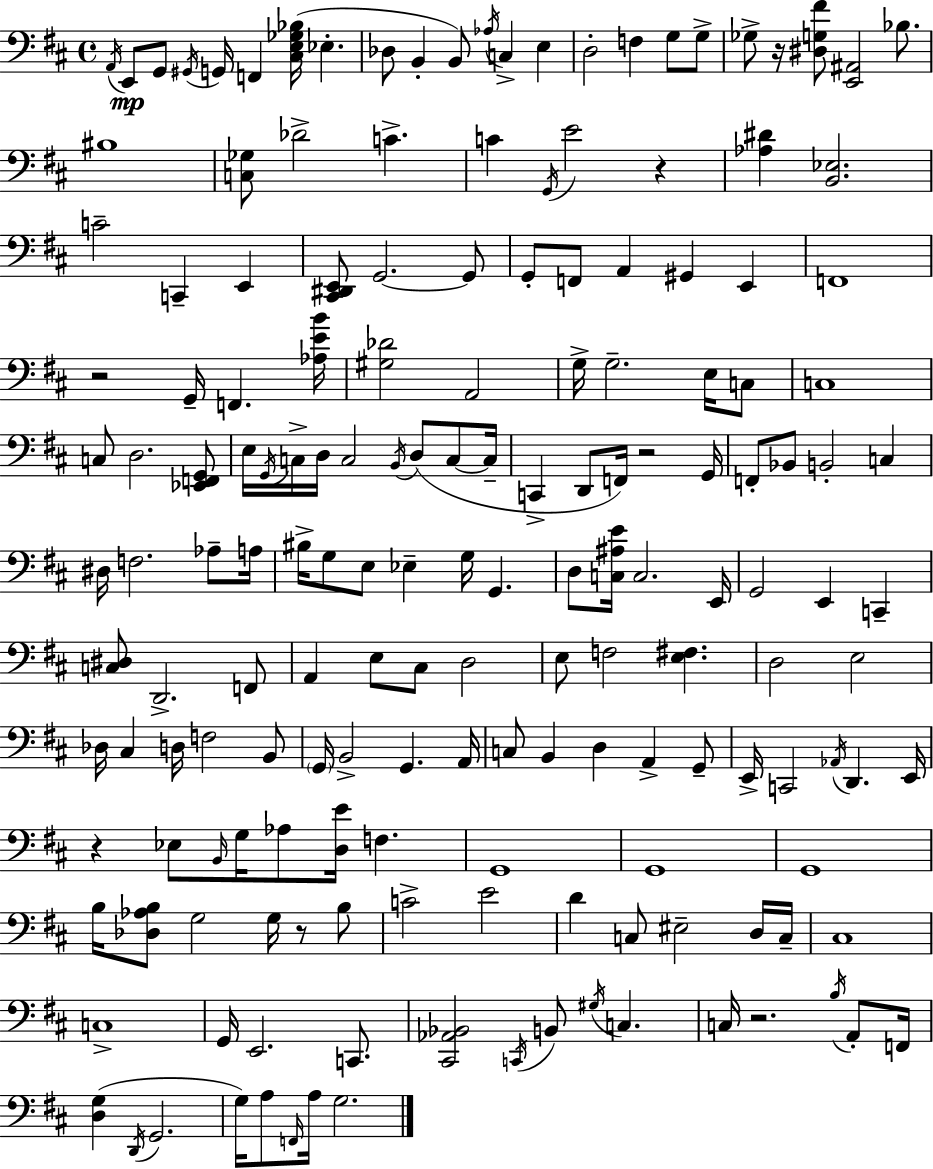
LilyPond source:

{
  \clef bass
  \time 4/4
  \defaultTimeSignature
  \key d \major
  \acciaccatura { a,16 }\mp e,8 g,8 \acciaccatura { gis,16 } g,16 f,4 <cis e ges bes>16( ees4.-. | des8 b,4-. b,8) \acciaccatura { aes16 } c4-> e4 | d2-. f4 g8 g8-> | ges8-> r16 <dis g fis'>8 <e, ais,>2 bes8. | \break bis1 | <c ges>8 des'2-> c'4.-> | c'4 \acciaccatura { g,16 } e'2 r4 | <aes dis'>4 <b, ees>2. | \break c'2-- c,4-- e,4 | <cis, dis, e,>8 g,2.~ g,8 | g,8-. f,8 a,4 gis,4 e,4 | f,1 | \break r2 g,16-- f,4. <aes e' b'>16 | <gis des'>2 a,2 | g16-> g2.-- e16 c8 | c1 | \break c8 d2. <ees, f, g,>8 | e16 \acciaccatura { g,16 } c16-> d16 c2 \acciaccatura { b,16 } d8( c8~ c16-- | c,4-> d,8 f,16) r2 g,16 | f,8-. bes,8 b,2-. c4 | \break dis16 f2. aes8-- a16 | bis16-> g8 e8 ees4-- g16 g,4. | d8 <c ais e'>16 c2. e,16 | g,2 e,4 c,4-- | \break <c dis>8 d,2.-> f,8 | a,4 e8 cis8 d2 | e8 f2 <e fis>4. | d2 e2 | \break des16 cis4 d16 f2 b,8 | \parenthesize g,16 b,2-> g,4. a,16 | c8 b,4 d4 a,4-> g,8-- | e,16-> c,2 \acciaccatura { aes,16 } d,4. e,16 | \break r4 ees8 \grace { b,16 } g16 aes8 <d e'>16 f4. | g,1 | g,1 | g,1 | \break b16 <des aes b>8 g2 g16 r8 b8 | c'2-> e'2 | d'4 c8 eis2-- d16 c16-- | cis1 | \break c1-> | g,16 e,2. c,8. | <cis, aes, bes,>2 \acciaccatura { c,16 } b,8 \acciaccatura { gis16 } c4. | c16 r2. \acciaccatura { b16 } a,8-. f,16 | \break <d g>4( \acciaccatura { d,16 } g,2. | g16) a8 \grace { f,16 } a16 g2. | \bar "|."
}